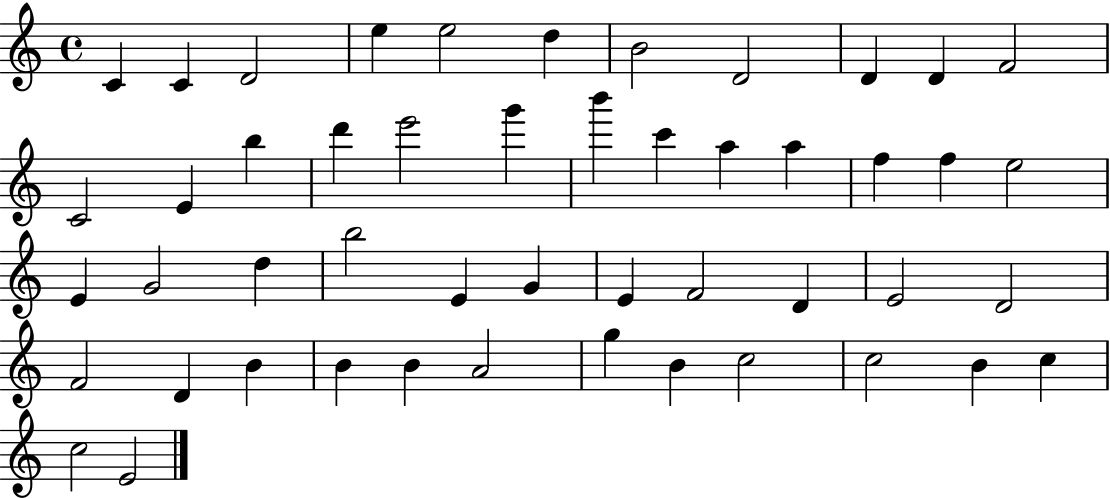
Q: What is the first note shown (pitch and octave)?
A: C4